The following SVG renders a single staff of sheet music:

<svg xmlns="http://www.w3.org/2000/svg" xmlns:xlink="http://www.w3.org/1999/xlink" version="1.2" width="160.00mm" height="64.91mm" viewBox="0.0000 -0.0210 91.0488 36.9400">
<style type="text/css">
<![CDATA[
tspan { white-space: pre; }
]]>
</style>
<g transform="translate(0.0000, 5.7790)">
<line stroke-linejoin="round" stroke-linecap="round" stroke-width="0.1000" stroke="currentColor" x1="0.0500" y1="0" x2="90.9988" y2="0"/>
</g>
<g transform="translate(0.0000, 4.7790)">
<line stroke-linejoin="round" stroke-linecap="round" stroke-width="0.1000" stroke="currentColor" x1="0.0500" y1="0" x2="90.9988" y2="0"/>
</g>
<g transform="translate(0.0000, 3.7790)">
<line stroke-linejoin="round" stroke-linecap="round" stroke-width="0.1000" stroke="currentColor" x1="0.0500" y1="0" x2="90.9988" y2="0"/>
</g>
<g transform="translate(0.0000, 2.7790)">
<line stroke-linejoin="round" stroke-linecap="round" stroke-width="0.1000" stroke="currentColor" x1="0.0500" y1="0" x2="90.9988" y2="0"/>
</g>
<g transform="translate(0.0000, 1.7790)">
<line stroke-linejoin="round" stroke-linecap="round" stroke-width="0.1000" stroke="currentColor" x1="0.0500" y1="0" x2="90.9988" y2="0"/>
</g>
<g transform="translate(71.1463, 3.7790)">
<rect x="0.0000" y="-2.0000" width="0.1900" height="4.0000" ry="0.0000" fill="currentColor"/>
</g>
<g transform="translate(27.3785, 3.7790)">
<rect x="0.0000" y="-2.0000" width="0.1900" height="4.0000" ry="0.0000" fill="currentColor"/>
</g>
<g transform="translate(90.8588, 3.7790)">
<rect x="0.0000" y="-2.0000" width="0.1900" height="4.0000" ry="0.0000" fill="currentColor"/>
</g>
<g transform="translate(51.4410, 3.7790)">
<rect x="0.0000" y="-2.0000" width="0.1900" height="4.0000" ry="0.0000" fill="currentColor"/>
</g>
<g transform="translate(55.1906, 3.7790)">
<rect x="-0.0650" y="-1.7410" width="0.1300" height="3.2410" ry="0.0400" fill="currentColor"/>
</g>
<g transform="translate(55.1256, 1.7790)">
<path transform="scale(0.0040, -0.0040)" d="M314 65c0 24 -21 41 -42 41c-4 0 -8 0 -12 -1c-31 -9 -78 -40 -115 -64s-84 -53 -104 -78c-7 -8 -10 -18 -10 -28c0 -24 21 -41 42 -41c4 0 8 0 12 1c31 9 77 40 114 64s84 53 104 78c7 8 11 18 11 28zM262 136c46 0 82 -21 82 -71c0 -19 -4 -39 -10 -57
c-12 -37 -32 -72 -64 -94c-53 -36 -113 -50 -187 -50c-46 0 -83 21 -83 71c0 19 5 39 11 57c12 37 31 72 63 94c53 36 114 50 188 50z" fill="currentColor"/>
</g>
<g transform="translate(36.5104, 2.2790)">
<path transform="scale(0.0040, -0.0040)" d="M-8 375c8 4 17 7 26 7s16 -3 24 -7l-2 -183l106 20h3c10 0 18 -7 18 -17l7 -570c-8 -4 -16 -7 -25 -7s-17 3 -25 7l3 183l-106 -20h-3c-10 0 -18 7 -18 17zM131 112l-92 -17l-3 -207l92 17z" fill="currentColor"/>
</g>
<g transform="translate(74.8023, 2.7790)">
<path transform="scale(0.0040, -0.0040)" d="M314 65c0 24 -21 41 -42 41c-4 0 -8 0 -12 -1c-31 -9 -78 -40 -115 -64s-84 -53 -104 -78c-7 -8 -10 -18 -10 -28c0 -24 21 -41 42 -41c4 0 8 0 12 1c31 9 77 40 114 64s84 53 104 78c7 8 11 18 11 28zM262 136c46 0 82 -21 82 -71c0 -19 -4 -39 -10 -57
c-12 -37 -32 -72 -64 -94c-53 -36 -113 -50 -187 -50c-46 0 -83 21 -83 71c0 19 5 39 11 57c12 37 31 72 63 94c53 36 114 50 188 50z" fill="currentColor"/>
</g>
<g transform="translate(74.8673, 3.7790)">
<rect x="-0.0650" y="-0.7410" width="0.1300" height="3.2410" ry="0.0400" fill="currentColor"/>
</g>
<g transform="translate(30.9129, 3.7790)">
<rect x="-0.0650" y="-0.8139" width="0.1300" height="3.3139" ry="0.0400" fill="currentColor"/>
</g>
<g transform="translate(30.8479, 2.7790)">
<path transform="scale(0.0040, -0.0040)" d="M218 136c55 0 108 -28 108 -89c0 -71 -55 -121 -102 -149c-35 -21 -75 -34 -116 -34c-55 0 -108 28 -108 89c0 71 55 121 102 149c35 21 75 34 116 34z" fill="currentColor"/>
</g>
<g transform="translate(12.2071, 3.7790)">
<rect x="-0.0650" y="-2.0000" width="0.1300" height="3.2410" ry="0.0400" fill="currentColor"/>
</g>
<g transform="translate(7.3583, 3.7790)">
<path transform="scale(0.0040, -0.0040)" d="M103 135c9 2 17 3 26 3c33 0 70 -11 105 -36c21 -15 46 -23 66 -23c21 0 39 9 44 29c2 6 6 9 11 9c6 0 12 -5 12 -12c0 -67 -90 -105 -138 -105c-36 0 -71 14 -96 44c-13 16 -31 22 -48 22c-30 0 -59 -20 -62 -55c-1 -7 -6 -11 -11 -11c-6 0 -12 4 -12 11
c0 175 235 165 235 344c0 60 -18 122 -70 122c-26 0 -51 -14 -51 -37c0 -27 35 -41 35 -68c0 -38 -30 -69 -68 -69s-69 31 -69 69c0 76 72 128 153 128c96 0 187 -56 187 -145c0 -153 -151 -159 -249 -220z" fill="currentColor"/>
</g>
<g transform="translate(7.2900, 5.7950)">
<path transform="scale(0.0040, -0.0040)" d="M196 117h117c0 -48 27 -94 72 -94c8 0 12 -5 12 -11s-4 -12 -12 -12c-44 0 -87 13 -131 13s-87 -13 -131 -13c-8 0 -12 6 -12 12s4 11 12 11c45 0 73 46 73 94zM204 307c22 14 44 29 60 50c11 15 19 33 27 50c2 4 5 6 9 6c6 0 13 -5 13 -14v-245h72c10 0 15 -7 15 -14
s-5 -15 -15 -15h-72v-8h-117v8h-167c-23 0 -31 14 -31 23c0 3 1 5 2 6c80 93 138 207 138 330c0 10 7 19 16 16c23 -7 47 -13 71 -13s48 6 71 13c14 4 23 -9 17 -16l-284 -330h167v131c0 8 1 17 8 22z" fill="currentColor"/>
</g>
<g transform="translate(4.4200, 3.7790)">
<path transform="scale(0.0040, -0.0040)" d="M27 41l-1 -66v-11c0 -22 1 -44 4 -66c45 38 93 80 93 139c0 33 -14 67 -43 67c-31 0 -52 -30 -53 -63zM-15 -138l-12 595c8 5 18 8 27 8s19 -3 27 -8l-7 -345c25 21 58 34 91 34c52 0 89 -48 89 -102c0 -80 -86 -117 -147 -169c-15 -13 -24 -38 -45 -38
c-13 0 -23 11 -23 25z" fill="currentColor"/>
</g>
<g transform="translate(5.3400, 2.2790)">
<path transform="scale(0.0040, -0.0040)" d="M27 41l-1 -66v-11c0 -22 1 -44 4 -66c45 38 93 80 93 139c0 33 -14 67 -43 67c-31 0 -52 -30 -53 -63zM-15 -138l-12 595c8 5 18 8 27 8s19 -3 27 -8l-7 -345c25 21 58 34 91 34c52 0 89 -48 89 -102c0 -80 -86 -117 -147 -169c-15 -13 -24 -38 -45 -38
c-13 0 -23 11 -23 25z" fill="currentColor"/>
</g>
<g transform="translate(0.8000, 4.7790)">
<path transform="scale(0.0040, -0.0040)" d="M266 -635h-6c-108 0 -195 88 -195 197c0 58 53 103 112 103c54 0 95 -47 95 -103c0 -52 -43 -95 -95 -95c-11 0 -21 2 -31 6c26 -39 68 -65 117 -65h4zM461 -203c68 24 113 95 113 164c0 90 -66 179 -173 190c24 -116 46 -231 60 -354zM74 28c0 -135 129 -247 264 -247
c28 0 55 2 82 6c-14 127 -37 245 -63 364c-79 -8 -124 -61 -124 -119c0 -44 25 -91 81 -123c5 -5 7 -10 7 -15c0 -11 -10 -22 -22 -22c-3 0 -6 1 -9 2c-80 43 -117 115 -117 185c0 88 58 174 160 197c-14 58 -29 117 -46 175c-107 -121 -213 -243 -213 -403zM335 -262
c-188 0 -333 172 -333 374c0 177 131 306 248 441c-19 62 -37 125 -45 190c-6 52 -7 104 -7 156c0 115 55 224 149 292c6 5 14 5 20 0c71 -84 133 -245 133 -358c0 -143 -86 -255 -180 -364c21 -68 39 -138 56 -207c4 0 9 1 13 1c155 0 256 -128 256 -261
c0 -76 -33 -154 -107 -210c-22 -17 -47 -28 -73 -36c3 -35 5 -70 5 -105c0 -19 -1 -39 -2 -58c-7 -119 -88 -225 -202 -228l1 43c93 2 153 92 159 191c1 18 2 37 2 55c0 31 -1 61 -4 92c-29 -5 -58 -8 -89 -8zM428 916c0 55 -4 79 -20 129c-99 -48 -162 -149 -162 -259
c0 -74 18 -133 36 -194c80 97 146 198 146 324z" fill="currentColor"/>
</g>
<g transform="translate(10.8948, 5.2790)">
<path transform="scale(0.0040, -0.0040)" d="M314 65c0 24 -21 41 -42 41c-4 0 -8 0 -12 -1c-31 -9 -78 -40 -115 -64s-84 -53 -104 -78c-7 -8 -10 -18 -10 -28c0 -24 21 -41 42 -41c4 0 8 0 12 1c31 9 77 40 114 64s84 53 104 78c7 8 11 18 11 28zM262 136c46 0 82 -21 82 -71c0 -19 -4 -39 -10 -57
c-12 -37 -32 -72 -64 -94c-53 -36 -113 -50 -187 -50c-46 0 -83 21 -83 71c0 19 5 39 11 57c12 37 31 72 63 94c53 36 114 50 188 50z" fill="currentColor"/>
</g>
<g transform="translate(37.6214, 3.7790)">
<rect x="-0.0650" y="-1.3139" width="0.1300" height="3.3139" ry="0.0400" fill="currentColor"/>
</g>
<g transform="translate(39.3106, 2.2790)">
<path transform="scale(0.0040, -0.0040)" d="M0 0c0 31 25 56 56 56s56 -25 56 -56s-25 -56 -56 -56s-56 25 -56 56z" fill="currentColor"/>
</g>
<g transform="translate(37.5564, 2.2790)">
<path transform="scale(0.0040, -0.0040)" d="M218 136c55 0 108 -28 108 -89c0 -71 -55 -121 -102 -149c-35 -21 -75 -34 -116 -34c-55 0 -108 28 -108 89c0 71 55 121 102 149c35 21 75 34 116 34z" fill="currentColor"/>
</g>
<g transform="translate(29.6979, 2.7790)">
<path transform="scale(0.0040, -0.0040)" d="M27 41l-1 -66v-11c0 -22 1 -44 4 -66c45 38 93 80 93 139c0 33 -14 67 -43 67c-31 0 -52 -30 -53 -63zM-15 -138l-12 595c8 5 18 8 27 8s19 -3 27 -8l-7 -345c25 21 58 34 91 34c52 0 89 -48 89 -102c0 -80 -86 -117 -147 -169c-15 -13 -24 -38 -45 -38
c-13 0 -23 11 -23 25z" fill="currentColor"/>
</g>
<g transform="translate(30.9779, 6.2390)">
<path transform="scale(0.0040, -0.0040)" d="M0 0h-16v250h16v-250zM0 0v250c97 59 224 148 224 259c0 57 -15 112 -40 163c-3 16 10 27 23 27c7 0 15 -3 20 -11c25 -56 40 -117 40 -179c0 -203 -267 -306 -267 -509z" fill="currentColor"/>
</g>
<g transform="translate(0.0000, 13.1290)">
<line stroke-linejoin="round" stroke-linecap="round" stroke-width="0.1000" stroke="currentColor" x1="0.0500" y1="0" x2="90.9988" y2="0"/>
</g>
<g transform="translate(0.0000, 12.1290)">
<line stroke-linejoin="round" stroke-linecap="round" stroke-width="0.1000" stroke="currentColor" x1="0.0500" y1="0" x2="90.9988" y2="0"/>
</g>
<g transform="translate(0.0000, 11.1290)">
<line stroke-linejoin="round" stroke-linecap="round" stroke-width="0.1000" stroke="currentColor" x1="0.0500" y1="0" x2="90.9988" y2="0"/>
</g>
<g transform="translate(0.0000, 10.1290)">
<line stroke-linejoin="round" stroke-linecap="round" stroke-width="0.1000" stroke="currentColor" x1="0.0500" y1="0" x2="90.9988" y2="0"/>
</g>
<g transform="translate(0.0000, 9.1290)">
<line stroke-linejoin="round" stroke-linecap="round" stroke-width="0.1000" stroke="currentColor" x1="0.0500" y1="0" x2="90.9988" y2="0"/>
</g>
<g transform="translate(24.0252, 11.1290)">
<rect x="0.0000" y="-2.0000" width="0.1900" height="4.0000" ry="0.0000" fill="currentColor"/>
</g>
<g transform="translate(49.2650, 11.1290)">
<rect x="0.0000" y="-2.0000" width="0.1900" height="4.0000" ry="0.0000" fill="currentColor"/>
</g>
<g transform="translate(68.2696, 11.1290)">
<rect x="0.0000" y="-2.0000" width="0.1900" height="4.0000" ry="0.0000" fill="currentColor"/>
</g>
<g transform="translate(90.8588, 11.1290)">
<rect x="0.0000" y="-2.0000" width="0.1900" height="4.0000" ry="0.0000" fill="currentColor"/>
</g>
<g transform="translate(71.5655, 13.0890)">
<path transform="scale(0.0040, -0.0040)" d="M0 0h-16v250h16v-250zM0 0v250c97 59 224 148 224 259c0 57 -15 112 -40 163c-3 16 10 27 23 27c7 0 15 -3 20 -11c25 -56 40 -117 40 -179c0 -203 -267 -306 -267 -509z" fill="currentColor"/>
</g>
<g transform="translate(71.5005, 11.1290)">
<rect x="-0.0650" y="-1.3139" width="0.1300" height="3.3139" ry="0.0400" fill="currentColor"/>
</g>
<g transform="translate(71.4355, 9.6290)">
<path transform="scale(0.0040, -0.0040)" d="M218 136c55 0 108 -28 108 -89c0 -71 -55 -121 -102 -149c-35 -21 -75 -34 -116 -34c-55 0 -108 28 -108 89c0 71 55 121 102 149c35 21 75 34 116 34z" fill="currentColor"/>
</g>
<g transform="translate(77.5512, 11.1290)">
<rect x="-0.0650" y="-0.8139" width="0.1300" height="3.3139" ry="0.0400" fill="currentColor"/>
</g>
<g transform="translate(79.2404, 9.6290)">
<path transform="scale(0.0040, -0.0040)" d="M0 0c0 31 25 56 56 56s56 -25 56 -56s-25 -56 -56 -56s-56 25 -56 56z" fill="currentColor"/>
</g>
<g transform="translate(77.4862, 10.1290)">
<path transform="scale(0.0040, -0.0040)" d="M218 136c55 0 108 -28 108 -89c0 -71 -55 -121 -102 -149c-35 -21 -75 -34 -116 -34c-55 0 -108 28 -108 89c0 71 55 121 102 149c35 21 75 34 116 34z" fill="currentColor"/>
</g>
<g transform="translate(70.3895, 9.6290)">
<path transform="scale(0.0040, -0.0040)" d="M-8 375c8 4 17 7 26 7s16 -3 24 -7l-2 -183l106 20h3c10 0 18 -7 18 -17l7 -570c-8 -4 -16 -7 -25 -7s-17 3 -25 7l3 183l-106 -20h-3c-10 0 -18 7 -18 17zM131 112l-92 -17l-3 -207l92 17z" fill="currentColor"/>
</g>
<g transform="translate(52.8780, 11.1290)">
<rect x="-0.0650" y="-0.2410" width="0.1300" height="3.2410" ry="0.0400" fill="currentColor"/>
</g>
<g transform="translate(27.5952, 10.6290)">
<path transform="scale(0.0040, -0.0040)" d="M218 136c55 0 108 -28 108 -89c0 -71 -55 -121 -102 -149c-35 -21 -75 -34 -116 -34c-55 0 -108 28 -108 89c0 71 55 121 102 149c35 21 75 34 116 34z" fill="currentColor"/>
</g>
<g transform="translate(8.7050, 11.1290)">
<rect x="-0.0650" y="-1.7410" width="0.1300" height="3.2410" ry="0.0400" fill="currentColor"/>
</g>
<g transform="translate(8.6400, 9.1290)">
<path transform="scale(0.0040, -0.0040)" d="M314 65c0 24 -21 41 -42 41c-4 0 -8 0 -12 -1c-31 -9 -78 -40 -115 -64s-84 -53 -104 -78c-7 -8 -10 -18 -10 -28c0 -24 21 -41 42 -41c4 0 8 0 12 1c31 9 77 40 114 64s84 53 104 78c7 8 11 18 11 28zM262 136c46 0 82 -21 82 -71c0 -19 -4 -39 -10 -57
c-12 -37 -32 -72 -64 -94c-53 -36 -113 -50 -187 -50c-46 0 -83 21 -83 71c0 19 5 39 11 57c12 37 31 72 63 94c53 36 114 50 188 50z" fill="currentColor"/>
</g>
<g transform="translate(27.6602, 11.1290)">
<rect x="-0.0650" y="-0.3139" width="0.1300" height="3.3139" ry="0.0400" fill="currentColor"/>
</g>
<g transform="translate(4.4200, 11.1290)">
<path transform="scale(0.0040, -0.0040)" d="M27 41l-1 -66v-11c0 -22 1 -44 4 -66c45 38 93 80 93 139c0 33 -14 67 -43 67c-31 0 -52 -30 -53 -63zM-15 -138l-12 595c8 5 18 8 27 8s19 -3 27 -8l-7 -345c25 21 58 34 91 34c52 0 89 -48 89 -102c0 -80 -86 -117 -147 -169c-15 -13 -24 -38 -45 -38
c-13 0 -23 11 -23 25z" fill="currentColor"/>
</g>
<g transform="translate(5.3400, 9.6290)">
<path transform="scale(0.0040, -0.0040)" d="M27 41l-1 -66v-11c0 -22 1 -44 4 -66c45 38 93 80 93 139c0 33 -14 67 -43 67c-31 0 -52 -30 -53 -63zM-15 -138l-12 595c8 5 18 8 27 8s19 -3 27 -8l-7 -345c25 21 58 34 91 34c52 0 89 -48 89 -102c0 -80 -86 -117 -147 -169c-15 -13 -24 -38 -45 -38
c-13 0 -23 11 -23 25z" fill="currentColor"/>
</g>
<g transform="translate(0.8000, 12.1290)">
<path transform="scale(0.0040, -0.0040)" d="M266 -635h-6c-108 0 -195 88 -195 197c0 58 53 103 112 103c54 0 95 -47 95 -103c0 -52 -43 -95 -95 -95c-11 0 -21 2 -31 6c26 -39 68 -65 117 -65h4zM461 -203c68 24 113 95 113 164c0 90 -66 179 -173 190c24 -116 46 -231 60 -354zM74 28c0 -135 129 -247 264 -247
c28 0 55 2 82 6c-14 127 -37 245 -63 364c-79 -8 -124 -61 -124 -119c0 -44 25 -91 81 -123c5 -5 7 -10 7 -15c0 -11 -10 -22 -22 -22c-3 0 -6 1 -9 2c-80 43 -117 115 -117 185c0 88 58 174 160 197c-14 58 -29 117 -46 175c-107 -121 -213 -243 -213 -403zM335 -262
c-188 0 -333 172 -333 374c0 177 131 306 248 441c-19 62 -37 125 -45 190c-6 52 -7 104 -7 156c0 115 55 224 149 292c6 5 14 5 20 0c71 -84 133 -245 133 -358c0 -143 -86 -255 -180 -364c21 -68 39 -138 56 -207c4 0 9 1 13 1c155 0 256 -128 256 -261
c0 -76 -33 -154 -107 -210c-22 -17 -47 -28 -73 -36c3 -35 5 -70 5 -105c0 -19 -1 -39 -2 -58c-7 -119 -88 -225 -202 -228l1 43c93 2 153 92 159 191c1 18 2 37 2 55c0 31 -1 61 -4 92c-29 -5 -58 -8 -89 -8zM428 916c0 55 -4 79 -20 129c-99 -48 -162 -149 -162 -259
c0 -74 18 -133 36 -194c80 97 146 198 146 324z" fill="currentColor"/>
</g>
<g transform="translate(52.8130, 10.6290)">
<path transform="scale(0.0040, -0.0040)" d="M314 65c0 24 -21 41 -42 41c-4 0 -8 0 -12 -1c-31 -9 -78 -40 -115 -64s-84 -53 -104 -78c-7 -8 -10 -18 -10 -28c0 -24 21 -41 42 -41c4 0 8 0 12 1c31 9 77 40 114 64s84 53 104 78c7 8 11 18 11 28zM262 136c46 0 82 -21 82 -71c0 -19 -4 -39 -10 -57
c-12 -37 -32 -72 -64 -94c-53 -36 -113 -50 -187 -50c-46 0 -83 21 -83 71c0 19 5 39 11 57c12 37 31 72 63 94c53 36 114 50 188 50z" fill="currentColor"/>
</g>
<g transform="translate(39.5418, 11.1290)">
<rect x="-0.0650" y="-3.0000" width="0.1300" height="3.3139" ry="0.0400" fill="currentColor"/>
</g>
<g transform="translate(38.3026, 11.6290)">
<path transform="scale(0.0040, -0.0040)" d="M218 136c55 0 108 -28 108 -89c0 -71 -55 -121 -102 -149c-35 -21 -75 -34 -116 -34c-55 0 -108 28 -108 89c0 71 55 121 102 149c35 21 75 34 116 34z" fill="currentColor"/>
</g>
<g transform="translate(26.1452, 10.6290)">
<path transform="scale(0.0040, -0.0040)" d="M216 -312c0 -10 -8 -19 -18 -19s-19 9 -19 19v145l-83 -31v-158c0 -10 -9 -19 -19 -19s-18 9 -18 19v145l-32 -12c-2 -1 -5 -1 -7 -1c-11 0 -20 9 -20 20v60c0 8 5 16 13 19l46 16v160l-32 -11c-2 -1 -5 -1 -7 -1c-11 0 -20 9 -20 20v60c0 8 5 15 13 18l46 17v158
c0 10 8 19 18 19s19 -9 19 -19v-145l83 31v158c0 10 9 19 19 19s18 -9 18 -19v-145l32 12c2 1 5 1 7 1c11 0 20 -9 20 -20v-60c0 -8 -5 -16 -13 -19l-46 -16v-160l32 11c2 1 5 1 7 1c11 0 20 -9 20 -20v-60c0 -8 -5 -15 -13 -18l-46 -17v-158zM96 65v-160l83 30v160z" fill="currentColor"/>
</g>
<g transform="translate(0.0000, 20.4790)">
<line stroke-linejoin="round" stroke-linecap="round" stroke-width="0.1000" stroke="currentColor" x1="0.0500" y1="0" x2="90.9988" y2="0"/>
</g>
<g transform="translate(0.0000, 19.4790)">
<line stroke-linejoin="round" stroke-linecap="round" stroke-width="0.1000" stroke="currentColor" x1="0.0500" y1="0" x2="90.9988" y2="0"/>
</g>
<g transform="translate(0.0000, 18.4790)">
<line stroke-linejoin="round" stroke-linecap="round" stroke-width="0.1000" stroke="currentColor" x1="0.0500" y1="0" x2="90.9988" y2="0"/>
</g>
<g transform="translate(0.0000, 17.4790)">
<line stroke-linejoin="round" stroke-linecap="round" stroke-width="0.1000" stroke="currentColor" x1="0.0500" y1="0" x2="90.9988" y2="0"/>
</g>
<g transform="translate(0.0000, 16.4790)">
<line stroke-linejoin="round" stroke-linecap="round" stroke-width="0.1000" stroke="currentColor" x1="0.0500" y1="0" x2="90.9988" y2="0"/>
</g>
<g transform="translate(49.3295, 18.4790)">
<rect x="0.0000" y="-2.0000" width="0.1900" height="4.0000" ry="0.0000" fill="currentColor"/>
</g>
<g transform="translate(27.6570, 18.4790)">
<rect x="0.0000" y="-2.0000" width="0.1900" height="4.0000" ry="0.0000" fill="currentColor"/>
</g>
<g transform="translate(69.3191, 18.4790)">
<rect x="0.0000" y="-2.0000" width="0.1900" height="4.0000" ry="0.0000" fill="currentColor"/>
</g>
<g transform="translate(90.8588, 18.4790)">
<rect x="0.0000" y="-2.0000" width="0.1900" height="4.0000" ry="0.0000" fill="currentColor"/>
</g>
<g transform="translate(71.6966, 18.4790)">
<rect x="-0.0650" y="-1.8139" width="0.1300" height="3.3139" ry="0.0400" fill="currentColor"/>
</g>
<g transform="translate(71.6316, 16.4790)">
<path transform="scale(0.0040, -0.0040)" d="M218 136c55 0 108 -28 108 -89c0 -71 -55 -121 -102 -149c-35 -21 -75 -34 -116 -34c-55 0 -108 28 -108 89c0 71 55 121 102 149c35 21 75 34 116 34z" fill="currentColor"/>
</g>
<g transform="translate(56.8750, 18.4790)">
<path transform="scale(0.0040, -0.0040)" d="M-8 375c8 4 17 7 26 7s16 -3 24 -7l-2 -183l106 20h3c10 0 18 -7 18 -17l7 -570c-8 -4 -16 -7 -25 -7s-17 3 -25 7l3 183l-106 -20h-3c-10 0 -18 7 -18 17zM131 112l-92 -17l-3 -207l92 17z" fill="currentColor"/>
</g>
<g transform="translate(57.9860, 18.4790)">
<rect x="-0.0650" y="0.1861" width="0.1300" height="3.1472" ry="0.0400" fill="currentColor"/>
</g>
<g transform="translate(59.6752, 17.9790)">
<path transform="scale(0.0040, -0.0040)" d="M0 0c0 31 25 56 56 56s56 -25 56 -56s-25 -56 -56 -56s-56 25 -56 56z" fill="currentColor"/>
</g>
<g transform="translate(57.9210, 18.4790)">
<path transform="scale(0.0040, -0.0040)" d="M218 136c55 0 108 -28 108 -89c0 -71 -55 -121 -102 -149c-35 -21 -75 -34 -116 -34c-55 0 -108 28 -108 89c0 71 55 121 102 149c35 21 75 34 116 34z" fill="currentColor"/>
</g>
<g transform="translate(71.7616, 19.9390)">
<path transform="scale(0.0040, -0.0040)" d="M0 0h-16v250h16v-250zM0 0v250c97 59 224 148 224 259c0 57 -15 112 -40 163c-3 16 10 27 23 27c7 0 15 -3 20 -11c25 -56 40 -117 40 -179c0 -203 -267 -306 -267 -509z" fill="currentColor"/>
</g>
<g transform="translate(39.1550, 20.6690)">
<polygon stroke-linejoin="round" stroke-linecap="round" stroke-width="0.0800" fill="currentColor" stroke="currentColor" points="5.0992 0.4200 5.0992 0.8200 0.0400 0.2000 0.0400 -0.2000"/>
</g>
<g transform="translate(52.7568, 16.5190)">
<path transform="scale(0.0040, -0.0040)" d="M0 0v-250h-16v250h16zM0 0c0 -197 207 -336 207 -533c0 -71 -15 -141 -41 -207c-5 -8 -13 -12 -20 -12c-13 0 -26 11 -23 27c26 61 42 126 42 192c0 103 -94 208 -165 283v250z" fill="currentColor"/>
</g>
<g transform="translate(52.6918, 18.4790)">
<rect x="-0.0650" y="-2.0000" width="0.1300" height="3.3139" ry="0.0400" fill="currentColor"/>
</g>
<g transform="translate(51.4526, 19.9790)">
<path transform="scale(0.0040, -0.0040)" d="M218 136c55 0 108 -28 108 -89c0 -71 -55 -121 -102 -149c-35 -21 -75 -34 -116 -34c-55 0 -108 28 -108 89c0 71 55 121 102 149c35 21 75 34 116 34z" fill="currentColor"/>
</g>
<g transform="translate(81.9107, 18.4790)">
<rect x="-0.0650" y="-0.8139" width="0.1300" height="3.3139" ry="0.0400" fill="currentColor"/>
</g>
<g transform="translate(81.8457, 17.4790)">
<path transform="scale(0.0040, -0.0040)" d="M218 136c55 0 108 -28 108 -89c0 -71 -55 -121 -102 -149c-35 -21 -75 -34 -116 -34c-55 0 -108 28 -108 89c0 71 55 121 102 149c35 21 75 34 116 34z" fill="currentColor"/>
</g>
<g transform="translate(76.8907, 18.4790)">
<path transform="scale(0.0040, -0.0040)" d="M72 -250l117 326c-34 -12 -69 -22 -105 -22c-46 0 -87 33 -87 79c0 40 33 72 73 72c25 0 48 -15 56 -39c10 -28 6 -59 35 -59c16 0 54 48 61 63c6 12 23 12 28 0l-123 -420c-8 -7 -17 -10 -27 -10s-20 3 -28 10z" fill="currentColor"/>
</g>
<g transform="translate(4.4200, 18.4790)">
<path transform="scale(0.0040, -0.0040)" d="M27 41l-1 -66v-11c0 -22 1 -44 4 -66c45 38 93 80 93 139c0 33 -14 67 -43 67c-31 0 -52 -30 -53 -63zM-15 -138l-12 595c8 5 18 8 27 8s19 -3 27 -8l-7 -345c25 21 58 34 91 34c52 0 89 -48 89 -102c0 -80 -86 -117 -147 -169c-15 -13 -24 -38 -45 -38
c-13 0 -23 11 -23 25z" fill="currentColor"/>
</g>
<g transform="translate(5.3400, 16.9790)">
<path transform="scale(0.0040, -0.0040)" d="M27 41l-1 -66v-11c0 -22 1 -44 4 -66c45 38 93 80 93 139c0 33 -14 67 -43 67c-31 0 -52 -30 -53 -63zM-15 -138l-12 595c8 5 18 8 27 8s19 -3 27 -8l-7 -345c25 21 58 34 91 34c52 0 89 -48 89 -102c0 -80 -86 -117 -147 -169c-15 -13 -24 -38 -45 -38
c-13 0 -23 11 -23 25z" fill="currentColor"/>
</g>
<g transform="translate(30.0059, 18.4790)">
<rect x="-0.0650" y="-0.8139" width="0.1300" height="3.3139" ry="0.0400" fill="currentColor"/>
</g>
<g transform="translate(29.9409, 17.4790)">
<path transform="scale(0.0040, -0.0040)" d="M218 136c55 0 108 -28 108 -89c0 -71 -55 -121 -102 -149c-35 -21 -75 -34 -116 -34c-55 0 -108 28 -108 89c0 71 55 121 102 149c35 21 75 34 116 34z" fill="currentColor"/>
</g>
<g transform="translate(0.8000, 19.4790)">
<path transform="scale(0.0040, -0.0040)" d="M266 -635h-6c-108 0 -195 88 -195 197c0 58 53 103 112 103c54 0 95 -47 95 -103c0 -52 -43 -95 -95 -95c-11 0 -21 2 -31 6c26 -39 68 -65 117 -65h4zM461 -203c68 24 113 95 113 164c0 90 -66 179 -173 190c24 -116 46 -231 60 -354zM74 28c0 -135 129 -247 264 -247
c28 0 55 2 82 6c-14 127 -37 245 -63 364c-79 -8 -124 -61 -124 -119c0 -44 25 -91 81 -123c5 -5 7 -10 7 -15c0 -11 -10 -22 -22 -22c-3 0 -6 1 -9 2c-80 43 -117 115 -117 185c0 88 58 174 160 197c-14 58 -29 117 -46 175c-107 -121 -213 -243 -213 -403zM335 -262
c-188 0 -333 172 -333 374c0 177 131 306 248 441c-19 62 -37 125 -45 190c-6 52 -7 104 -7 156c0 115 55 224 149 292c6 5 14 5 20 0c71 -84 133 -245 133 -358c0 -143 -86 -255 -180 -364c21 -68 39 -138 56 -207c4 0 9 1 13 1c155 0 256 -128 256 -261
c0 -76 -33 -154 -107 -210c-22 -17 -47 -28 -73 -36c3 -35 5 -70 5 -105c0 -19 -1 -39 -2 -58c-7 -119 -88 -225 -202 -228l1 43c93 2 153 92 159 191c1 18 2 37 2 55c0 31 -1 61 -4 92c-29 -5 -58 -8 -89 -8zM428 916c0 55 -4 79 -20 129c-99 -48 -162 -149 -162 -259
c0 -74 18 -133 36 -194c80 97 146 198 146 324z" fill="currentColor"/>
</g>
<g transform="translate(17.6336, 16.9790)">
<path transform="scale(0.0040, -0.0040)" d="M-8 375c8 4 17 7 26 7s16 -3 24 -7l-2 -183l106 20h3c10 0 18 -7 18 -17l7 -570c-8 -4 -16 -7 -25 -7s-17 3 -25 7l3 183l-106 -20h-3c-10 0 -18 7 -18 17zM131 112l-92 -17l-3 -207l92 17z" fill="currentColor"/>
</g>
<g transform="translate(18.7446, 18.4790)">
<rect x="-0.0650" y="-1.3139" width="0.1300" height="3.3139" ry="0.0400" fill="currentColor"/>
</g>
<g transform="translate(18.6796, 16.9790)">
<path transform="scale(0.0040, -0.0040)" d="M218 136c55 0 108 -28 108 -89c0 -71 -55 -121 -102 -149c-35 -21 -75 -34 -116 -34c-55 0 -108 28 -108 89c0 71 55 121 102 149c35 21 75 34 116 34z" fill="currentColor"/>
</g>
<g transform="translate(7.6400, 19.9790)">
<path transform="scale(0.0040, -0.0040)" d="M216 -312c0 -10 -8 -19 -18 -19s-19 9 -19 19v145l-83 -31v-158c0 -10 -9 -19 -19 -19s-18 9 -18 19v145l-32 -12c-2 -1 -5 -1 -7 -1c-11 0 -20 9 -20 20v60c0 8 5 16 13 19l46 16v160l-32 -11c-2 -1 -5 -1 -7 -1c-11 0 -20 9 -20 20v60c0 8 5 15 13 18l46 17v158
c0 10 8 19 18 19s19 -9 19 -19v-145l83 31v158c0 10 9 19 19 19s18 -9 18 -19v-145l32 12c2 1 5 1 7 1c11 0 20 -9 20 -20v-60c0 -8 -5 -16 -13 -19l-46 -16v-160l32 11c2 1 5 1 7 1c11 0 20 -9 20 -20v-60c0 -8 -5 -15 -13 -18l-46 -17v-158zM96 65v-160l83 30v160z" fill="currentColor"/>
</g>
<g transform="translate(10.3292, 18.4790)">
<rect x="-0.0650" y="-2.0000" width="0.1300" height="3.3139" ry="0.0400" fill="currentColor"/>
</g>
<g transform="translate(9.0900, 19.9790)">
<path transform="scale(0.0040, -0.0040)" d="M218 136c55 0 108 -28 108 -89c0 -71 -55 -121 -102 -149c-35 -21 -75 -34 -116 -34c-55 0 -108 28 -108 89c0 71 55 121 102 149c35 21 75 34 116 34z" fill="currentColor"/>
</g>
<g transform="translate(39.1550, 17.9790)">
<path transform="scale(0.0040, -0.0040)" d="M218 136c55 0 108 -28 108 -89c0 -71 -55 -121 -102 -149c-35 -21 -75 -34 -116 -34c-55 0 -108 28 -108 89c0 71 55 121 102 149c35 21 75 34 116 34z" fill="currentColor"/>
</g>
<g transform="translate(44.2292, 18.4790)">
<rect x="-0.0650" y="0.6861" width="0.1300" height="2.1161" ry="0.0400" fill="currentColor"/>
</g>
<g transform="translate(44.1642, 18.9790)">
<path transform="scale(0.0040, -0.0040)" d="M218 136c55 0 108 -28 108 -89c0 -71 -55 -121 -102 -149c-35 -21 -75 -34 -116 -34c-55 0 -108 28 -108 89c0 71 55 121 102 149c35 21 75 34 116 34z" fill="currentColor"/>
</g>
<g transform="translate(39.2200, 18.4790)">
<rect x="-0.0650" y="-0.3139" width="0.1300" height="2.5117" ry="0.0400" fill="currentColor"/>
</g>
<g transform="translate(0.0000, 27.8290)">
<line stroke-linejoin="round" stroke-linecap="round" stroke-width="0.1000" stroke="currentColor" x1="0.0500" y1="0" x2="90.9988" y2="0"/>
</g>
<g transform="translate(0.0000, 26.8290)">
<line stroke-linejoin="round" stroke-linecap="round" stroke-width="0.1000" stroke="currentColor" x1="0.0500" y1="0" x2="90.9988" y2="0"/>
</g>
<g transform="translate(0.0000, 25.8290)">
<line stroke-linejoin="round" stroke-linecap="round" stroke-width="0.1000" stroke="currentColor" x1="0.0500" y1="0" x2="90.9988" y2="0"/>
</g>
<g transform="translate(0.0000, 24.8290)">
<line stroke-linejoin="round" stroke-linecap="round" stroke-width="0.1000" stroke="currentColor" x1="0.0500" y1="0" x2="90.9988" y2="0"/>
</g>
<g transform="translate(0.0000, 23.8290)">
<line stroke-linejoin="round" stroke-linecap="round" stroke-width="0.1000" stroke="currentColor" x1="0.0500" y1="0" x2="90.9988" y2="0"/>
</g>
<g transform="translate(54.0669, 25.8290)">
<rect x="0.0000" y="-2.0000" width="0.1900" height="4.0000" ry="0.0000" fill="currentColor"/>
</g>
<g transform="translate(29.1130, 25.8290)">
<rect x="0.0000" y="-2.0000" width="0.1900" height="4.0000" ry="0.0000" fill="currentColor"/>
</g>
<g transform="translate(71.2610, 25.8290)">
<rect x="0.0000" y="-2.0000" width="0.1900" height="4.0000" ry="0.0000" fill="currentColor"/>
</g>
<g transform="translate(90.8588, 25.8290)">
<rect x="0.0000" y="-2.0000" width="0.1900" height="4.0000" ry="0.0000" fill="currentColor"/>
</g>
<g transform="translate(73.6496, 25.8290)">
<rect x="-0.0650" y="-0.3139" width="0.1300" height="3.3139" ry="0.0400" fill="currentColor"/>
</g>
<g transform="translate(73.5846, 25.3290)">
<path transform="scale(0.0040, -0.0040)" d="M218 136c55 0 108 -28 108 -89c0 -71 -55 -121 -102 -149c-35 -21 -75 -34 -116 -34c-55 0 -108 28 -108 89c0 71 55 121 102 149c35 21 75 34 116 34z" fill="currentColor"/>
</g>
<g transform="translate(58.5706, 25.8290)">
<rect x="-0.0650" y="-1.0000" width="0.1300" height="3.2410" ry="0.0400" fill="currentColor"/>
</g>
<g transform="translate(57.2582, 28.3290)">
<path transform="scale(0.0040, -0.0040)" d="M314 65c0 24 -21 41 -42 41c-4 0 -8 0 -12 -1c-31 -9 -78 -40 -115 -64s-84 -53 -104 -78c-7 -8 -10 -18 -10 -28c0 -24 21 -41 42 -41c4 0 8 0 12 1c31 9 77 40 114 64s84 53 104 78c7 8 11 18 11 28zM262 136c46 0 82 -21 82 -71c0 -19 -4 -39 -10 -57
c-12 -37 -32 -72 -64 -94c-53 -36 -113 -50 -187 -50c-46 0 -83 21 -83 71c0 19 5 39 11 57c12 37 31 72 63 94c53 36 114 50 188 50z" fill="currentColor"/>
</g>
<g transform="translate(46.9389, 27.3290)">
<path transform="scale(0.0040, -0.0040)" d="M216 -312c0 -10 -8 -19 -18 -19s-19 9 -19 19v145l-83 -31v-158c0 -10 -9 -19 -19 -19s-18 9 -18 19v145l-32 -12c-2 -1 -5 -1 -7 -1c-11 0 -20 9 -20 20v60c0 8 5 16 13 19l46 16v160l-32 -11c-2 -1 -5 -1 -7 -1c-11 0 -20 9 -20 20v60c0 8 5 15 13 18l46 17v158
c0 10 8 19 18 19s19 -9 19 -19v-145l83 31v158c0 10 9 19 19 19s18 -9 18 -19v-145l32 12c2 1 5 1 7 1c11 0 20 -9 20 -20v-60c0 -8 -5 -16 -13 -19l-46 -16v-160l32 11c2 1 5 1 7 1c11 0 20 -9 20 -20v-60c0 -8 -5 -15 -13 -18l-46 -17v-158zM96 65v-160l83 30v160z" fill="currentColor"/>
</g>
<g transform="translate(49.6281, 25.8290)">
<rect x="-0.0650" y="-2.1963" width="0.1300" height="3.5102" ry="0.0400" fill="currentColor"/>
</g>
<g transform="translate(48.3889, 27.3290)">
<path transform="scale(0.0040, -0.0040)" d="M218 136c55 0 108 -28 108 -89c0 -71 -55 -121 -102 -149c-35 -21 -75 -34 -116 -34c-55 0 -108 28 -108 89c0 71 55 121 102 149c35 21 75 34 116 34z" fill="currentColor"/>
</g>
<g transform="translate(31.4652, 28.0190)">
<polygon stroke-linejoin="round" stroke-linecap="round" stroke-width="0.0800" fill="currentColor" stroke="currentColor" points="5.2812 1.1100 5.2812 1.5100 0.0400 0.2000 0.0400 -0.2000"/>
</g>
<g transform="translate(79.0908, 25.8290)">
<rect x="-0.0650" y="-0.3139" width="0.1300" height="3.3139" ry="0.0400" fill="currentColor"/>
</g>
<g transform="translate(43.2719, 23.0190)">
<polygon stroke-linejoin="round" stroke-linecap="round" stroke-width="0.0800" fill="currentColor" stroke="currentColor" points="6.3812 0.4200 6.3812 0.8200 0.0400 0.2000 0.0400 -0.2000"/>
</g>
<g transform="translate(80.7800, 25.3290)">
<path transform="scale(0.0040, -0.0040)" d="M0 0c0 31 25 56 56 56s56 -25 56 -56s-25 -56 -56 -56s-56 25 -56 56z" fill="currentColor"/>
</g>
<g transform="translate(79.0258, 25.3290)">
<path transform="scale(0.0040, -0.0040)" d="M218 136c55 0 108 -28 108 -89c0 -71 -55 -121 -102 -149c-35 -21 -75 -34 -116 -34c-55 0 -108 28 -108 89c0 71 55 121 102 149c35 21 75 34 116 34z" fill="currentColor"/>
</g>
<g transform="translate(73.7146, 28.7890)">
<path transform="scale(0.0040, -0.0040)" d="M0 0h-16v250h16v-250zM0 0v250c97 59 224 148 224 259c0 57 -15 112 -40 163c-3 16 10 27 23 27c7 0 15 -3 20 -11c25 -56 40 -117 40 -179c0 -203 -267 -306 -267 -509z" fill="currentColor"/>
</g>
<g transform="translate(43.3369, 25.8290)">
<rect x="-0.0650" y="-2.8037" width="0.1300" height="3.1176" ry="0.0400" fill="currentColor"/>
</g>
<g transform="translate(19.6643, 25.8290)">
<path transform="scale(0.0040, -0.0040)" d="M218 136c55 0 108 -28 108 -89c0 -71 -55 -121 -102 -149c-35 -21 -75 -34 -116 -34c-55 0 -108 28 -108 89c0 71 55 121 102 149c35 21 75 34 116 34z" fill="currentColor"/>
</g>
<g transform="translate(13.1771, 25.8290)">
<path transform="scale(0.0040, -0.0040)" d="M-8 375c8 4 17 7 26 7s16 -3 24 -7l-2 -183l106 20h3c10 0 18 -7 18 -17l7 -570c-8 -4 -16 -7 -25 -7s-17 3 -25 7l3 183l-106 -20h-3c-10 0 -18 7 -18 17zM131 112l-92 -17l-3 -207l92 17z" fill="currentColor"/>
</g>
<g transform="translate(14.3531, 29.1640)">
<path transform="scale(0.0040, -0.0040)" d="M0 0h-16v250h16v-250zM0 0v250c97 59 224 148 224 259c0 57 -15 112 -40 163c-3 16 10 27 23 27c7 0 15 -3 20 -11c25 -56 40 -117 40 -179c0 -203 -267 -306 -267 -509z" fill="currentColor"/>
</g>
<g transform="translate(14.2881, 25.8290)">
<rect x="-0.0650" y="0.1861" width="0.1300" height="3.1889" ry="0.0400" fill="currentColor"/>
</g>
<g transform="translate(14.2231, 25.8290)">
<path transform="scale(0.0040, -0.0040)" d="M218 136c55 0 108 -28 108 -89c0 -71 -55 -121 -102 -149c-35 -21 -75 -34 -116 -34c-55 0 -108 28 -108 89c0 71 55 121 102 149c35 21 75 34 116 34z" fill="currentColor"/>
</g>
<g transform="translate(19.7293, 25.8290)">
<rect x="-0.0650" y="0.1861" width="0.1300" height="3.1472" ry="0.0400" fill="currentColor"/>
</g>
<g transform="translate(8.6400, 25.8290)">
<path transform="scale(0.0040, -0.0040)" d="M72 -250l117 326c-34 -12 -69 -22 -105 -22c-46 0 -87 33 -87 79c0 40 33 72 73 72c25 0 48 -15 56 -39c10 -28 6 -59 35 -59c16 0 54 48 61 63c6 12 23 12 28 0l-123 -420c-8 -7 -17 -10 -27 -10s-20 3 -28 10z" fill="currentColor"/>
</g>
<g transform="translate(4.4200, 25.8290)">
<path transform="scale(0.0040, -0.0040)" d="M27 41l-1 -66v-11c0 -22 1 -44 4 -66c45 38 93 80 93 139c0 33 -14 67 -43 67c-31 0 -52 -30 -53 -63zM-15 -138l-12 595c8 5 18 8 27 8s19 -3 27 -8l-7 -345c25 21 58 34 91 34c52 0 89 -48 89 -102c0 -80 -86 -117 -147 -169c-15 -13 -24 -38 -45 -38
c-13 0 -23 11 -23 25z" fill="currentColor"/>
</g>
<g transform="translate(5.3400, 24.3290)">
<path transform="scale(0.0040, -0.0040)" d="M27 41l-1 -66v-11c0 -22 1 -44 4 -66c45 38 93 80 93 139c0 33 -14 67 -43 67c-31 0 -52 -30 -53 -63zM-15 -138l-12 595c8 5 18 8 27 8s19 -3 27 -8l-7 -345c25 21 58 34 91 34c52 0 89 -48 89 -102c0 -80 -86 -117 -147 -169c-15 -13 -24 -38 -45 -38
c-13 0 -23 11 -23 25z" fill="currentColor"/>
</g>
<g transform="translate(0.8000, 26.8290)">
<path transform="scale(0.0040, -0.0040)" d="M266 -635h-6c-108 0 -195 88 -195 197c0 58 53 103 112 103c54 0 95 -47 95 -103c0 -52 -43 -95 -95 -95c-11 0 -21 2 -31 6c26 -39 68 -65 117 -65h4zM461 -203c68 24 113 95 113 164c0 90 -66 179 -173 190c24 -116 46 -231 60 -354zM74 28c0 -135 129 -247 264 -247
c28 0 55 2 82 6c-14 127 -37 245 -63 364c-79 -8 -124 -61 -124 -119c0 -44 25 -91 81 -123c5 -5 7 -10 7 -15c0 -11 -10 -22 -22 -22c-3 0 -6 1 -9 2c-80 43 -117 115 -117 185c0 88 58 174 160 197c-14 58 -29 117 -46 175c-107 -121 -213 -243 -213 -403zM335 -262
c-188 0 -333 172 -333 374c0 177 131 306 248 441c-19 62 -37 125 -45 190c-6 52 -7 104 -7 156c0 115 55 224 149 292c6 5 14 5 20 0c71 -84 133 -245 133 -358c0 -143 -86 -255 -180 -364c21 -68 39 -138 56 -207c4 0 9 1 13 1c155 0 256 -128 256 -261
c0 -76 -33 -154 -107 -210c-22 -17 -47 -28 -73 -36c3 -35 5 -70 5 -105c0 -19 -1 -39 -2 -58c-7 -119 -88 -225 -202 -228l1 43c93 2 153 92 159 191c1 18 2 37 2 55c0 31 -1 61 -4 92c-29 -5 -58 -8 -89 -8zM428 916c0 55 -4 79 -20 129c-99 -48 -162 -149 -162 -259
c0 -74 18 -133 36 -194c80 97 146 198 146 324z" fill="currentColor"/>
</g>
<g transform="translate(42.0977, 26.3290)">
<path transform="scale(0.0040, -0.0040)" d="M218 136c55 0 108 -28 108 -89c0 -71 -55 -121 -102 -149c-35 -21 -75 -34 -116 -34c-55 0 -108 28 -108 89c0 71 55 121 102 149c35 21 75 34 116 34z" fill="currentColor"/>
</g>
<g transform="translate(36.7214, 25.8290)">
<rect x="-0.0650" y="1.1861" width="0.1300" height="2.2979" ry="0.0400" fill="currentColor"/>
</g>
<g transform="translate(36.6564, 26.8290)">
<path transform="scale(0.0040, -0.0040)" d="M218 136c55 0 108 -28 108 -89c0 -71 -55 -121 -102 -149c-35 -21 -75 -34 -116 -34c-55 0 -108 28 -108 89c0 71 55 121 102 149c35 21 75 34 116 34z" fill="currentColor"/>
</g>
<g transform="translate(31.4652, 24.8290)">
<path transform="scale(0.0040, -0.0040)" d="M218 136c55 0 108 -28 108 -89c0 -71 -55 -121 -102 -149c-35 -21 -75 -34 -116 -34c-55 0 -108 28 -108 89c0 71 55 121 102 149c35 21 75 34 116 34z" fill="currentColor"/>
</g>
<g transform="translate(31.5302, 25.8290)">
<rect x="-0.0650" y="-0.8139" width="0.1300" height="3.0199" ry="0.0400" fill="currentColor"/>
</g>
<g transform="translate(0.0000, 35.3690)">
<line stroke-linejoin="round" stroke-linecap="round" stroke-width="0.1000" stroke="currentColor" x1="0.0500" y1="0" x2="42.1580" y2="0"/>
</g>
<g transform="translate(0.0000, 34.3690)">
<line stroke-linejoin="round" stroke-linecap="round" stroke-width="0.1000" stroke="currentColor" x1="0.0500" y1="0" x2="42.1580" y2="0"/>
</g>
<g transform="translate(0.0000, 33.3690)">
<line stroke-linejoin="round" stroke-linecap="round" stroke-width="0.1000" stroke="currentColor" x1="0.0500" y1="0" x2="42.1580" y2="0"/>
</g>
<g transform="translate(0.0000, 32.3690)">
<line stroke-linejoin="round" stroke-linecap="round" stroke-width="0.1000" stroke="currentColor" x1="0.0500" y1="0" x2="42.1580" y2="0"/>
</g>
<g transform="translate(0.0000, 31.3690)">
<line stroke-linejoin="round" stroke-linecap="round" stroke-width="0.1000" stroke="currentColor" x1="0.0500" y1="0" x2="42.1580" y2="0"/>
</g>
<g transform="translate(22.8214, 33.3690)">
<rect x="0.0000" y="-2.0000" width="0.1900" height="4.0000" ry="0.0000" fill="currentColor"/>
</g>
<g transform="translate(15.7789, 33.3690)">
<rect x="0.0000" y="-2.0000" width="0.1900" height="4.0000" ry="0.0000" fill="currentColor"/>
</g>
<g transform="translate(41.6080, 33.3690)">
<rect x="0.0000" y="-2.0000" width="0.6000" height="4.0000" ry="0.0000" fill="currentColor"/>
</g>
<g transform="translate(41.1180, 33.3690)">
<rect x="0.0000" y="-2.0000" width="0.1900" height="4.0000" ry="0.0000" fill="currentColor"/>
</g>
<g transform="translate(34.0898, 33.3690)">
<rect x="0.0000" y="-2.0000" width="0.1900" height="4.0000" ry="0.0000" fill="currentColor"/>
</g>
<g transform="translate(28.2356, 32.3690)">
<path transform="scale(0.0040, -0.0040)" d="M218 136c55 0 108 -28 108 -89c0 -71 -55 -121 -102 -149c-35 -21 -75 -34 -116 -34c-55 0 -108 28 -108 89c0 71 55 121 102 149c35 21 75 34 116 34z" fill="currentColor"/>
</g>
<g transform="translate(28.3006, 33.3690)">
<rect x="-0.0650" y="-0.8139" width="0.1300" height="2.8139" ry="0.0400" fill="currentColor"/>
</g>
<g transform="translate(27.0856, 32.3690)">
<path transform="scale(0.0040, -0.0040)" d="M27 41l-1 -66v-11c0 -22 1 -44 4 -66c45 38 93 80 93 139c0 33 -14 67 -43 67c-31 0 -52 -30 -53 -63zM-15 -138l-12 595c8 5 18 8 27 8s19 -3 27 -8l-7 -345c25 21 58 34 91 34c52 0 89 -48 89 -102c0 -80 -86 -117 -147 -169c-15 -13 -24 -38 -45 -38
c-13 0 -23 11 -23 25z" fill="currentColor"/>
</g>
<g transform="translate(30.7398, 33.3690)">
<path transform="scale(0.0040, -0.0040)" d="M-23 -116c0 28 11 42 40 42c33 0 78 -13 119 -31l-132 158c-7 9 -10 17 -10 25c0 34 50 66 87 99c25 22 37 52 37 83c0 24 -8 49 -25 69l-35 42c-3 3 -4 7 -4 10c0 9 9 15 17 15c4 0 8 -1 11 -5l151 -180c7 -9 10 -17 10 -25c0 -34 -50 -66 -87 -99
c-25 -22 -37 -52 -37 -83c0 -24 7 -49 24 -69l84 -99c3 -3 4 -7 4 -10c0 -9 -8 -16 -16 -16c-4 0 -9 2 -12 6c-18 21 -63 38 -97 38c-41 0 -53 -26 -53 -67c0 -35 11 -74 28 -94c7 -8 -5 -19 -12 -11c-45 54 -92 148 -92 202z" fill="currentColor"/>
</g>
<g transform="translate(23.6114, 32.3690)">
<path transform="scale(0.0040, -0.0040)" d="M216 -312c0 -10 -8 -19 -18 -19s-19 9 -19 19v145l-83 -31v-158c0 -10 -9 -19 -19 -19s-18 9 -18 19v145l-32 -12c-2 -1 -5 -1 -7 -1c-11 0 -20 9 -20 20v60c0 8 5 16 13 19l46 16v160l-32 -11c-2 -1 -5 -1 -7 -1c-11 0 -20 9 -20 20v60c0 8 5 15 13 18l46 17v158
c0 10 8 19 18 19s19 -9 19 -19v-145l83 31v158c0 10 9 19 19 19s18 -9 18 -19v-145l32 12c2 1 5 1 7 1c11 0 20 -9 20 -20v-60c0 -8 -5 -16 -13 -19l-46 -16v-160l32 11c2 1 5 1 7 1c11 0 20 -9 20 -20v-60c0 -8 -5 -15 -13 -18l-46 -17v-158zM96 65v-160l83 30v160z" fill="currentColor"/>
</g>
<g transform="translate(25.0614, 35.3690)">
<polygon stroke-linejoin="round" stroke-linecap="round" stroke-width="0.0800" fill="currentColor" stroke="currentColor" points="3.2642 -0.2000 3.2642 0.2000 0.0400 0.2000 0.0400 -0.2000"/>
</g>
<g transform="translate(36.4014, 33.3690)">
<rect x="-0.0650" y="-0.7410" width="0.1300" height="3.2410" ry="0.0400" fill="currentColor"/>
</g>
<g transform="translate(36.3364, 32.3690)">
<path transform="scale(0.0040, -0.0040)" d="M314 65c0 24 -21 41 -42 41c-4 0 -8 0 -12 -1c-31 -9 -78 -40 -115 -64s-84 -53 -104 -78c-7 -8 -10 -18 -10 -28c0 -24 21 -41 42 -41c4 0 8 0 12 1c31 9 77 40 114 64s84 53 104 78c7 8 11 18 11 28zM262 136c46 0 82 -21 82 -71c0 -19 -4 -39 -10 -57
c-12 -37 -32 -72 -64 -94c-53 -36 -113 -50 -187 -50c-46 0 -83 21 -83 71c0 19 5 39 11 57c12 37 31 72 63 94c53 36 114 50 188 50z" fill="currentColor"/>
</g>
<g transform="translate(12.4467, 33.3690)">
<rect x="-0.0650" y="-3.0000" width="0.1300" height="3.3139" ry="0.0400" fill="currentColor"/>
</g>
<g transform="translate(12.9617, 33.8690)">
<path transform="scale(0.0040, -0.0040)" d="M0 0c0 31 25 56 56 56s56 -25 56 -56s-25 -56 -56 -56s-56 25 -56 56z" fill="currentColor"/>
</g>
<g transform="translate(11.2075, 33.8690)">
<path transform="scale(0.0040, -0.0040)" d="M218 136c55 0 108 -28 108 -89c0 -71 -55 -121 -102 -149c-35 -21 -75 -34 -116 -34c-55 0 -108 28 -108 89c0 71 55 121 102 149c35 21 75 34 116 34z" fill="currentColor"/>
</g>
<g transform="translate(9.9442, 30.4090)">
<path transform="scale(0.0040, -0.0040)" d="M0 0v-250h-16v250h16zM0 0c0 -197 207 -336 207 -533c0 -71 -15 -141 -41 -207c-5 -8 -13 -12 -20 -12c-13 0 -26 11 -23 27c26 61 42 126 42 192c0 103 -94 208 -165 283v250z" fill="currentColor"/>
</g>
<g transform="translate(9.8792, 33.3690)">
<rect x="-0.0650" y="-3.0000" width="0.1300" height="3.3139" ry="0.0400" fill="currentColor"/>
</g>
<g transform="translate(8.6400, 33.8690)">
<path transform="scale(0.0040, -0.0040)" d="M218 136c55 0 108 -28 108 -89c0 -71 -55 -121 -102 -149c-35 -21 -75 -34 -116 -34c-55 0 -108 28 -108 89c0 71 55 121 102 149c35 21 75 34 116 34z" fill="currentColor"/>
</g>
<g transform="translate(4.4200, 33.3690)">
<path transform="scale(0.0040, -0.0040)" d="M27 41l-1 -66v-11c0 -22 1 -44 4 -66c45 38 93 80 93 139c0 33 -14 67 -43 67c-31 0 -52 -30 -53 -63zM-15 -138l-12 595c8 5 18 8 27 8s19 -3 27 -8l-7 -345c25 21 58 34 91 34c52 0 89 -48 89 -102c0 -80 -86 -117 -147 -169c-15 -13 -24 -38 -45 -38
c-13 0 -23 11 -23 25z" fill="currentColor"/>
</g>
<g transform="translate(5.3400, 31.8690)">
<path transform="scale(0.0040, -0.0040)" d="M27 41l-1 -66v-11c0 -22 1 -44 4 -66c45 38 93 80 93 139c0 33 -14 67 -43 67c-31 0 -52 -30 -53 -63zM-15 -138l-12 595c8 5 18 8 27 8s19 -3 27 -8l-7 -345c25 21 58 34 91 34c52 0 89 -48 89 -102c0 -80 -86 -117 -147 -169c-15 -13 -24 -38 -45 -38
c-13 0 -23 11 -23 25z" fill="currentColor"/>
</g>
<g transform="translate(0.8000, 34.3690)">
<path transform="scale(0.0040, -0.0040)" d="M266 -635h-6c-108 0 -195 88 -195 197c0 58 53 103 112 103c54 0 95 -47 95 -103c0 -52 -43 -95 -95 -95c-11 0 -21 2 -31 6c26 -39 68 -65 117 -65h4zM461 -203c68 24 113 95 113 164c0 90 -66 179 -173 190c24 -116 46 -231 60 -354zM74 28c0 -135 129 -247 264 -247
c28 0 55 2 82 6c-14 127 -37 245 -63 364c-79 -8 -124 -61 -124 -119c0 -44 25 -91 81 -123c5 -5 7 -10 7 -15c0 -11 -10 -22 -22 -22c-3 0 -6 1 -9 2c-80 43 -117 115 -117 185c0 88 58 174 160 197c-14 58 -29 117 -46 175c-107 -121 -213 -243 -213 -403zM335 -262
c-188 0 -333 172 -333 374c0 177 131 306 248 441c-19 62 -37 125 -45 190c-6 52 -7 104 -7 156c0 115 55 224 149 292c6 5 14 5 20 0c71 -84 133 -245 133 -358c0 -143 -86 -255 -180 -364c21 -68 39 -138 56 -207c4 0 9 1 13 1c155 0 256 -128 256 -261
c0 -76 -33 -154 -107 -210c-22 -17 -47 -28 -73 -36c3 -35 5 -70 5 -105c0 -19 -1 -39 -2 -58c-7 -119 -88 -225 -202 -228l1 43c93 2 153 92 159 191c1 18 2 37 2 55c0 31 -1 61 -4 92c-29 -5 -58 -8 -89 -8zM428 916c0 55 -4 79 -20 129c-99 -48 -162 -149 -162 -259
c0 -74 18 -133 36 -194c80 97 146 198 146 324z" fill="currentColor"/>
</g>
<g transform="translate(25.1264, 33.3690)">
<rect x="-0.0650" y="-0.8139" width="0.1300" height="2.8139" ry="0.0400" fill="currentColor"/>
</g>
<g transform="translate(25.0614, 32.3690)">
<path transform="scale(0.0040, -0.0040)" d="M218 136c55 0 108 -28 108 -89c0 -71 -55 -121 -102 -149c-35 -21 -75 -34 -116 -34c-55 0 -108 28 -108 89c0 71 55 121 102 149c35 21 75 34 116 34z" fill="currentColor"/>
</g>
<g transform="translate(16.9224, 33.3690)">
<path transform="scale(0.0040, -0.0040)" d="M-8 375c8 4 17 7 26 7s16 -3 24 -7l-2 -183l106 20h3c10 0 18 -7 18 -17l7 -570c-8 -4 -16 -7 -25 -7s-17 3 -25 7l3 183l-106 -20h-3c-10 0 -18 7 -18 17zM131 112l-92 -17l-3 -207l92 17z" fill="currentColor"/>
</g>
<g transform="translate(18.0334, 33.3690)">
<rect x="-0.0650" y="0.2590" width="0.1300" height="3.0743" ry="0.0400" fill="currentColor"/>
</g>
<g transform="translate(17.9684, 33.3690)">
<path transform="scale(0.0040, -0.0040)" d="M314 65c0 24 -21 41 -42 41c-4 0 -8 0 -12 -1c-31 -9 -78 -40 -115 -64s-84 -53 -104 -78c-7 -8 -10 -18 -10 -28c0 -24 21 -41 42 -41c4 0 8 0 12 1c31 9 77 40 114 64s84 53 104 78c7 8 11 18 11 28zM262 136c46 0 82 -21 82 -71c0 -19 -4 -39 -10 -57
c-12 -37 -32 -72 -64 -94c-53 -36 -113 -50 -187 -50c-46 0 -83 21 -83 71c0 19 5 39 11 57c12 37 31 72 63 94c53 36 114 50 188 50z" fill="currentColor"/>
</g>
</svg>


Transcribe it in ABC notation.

X:1
T:
M:2/4
L:1/8
K:Bb
F4 | _d =e3 | f4 | d4 |
f4 | ^c2 A2 | c4 | =e d3 |
^F2 =e2 | d2 c A | F =B3 | f z d2 |
z =B =B2 | d G A ^F | D4 | c c3 |
A A3 | =B4 | ^d _d z2 | d4 |]